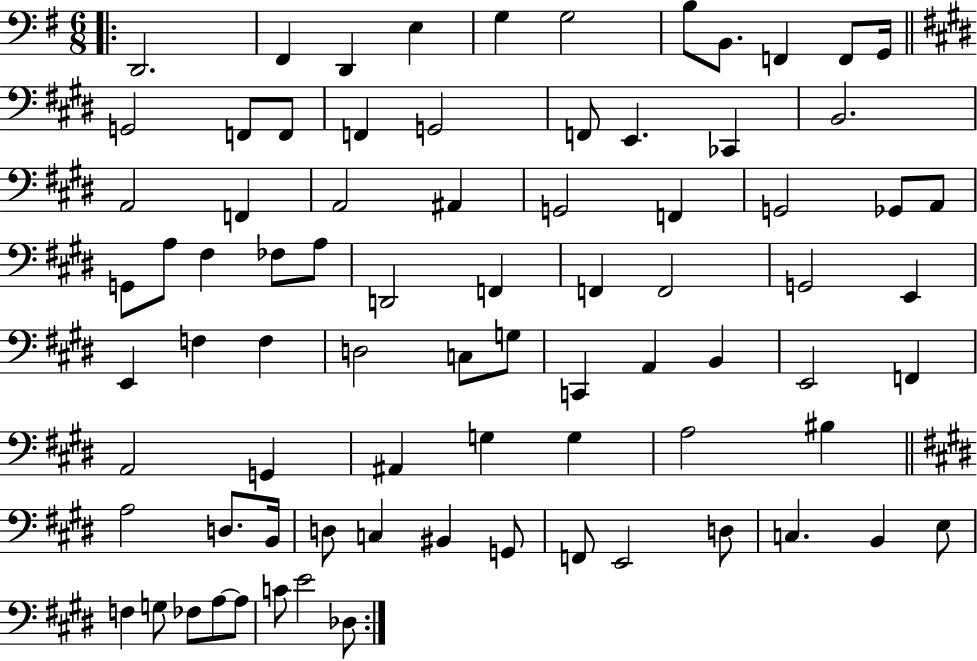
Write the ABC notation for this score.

X:1
T:
M:6/8
L:1/8
K:G clef=bass
|: D,,6 | F,,2 D,,2 E,2 | G,2 G,4 | B, B,,3/2 =F,,2 =F,, G,,/2 ||
K:E clef=bass
=G,,4 =F,, =F,, | =F,,2 =G,,4 | =F,, E,,3 _C,,2 | B,,6 |
A,,4 =F,,2 | A,,4 ^A,,2 | =G,,4 =F,,2 | =G,,4 _G,, A,, |
=G,, A, F,2 _F, A, | =D,,4 =F,,2 | =F,,2 =F,,4 | =G,,4 E,,2 |
E,,2 =F,2 =F,2 | =D,4 =C, =G, | =C,,2 A,,2 B,,2 | E,,4 =F,,2 |
A,,4 =G,,2 | ^A,,2 =G,2 =G,2 | A,4 ^B,2 ||
K:E clef=bass
A,4 =D,3/2 B,,/2 | =D, =C,2 ^B,,2 =G,, | =F,, E,,4 =D, | =C,3 B,,2 E, |
=F,2 =G, _F, A,- A, | =C E4 _D, :|